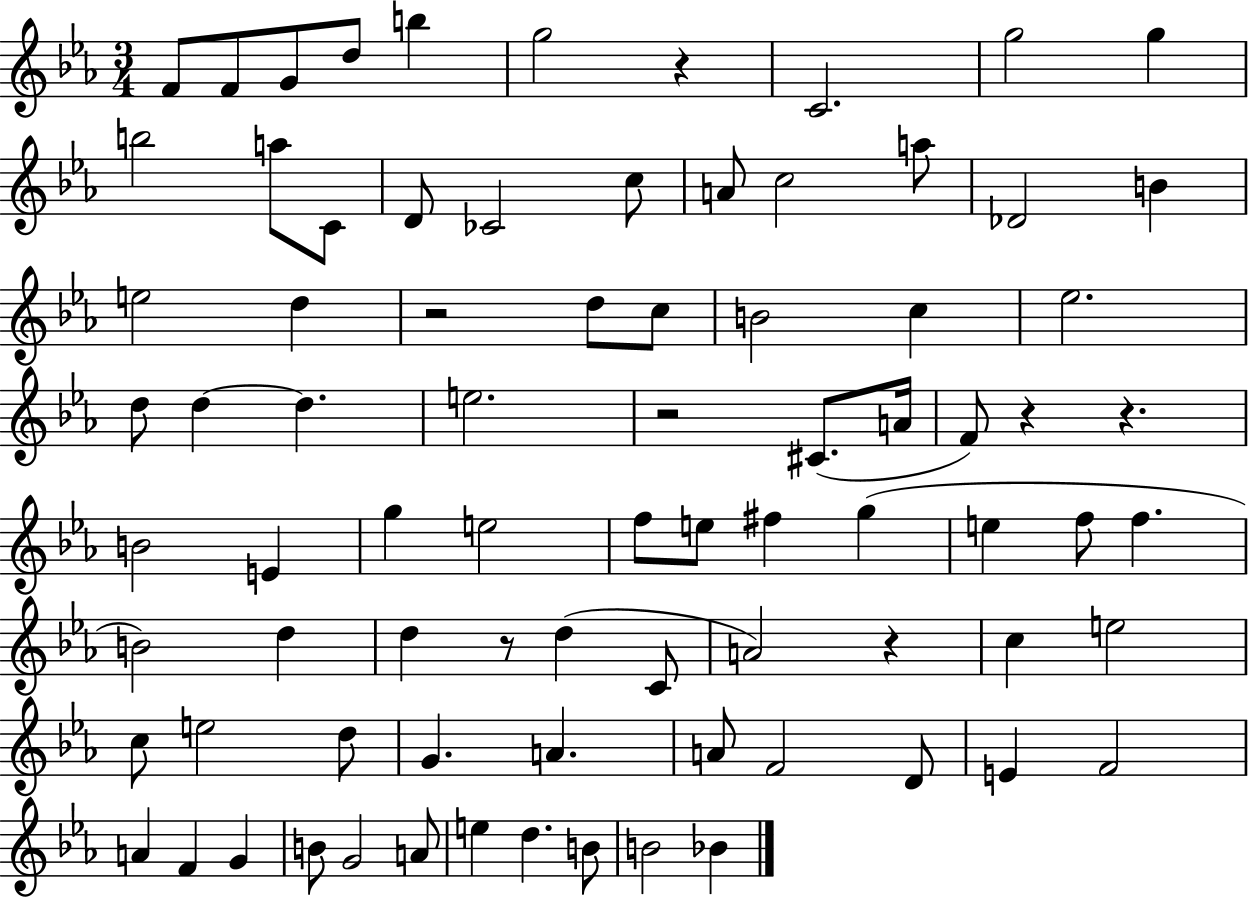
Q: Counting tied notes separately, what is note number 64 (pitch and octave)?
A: A4